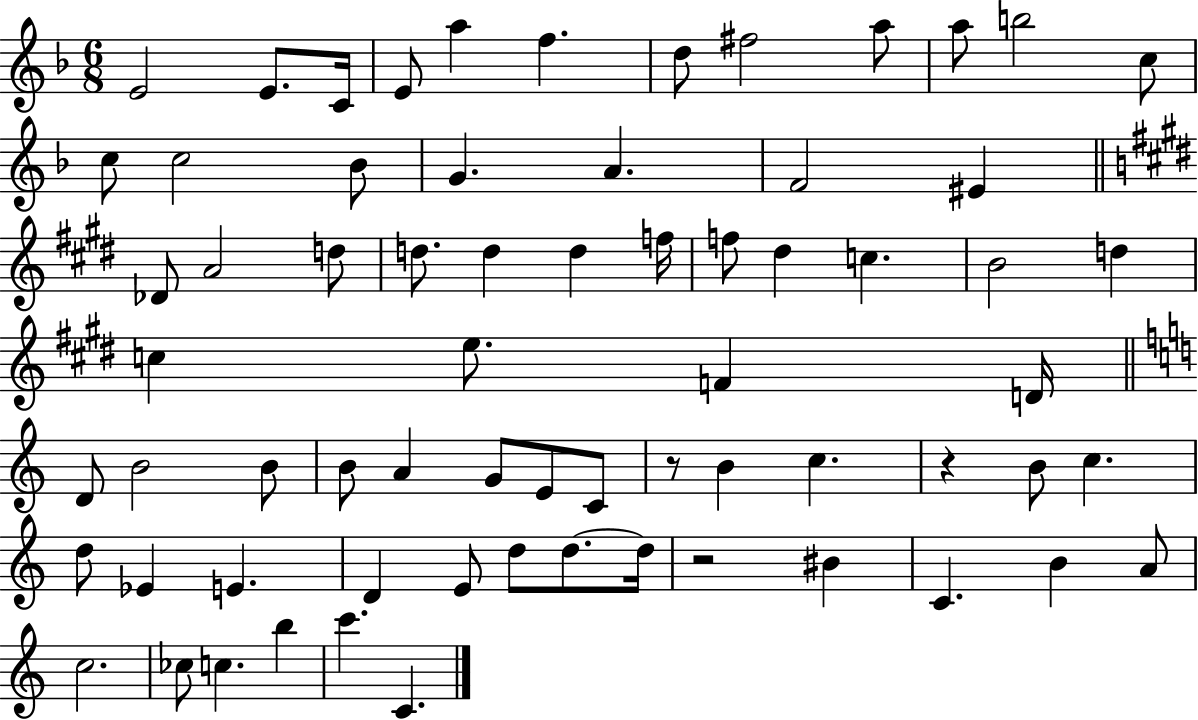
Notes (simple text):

E4/h E4/e. C4/s E4/e A5/q F5/q. D5/e F#5/h A5/e A5/e B5/h C5/e C5/e C5/h Bb4/e G4/q. A4/q. F4/h E#4/q Db4/e A4/h D5/e D5/e. D5/q D5/q F5/s F5/e D#5/q C5/q. B4/h D5/q C5/q E5/e. F4/q D4/s D4/e B4/h B4/e B4/e A4/q G4/e E4/e C4/e R/e B4/q C5/q. R/q B4/e C5/q. D5/e Eb4/q E4/q. D4/q E4/e D5/e D5/e. D5/s R/h B#4/q C4/q. B4/q A4/e C5/h. Cb5/e C5/q. B5/q C6/q. C4/q.